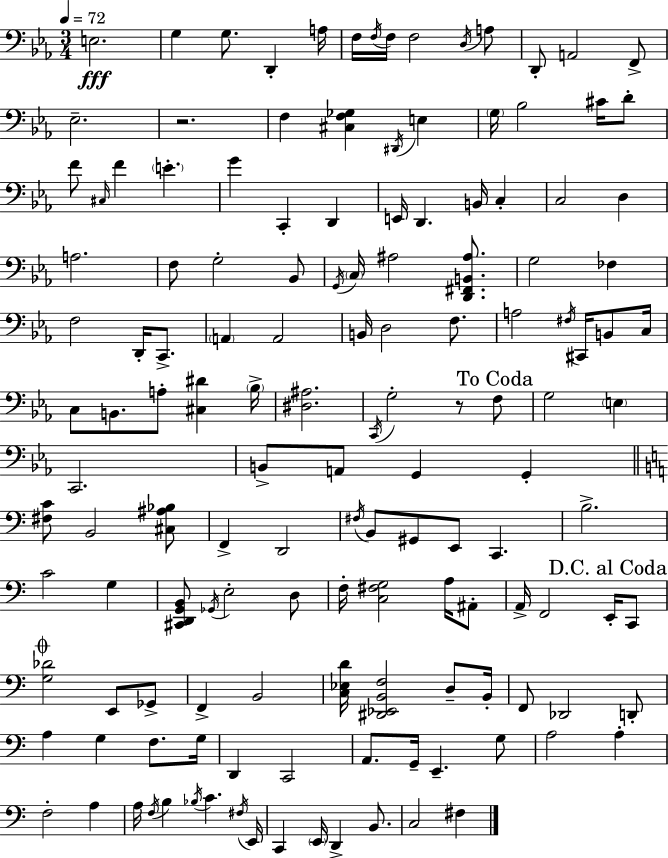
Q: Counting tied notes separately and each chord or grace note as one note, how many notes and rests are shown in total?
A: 141